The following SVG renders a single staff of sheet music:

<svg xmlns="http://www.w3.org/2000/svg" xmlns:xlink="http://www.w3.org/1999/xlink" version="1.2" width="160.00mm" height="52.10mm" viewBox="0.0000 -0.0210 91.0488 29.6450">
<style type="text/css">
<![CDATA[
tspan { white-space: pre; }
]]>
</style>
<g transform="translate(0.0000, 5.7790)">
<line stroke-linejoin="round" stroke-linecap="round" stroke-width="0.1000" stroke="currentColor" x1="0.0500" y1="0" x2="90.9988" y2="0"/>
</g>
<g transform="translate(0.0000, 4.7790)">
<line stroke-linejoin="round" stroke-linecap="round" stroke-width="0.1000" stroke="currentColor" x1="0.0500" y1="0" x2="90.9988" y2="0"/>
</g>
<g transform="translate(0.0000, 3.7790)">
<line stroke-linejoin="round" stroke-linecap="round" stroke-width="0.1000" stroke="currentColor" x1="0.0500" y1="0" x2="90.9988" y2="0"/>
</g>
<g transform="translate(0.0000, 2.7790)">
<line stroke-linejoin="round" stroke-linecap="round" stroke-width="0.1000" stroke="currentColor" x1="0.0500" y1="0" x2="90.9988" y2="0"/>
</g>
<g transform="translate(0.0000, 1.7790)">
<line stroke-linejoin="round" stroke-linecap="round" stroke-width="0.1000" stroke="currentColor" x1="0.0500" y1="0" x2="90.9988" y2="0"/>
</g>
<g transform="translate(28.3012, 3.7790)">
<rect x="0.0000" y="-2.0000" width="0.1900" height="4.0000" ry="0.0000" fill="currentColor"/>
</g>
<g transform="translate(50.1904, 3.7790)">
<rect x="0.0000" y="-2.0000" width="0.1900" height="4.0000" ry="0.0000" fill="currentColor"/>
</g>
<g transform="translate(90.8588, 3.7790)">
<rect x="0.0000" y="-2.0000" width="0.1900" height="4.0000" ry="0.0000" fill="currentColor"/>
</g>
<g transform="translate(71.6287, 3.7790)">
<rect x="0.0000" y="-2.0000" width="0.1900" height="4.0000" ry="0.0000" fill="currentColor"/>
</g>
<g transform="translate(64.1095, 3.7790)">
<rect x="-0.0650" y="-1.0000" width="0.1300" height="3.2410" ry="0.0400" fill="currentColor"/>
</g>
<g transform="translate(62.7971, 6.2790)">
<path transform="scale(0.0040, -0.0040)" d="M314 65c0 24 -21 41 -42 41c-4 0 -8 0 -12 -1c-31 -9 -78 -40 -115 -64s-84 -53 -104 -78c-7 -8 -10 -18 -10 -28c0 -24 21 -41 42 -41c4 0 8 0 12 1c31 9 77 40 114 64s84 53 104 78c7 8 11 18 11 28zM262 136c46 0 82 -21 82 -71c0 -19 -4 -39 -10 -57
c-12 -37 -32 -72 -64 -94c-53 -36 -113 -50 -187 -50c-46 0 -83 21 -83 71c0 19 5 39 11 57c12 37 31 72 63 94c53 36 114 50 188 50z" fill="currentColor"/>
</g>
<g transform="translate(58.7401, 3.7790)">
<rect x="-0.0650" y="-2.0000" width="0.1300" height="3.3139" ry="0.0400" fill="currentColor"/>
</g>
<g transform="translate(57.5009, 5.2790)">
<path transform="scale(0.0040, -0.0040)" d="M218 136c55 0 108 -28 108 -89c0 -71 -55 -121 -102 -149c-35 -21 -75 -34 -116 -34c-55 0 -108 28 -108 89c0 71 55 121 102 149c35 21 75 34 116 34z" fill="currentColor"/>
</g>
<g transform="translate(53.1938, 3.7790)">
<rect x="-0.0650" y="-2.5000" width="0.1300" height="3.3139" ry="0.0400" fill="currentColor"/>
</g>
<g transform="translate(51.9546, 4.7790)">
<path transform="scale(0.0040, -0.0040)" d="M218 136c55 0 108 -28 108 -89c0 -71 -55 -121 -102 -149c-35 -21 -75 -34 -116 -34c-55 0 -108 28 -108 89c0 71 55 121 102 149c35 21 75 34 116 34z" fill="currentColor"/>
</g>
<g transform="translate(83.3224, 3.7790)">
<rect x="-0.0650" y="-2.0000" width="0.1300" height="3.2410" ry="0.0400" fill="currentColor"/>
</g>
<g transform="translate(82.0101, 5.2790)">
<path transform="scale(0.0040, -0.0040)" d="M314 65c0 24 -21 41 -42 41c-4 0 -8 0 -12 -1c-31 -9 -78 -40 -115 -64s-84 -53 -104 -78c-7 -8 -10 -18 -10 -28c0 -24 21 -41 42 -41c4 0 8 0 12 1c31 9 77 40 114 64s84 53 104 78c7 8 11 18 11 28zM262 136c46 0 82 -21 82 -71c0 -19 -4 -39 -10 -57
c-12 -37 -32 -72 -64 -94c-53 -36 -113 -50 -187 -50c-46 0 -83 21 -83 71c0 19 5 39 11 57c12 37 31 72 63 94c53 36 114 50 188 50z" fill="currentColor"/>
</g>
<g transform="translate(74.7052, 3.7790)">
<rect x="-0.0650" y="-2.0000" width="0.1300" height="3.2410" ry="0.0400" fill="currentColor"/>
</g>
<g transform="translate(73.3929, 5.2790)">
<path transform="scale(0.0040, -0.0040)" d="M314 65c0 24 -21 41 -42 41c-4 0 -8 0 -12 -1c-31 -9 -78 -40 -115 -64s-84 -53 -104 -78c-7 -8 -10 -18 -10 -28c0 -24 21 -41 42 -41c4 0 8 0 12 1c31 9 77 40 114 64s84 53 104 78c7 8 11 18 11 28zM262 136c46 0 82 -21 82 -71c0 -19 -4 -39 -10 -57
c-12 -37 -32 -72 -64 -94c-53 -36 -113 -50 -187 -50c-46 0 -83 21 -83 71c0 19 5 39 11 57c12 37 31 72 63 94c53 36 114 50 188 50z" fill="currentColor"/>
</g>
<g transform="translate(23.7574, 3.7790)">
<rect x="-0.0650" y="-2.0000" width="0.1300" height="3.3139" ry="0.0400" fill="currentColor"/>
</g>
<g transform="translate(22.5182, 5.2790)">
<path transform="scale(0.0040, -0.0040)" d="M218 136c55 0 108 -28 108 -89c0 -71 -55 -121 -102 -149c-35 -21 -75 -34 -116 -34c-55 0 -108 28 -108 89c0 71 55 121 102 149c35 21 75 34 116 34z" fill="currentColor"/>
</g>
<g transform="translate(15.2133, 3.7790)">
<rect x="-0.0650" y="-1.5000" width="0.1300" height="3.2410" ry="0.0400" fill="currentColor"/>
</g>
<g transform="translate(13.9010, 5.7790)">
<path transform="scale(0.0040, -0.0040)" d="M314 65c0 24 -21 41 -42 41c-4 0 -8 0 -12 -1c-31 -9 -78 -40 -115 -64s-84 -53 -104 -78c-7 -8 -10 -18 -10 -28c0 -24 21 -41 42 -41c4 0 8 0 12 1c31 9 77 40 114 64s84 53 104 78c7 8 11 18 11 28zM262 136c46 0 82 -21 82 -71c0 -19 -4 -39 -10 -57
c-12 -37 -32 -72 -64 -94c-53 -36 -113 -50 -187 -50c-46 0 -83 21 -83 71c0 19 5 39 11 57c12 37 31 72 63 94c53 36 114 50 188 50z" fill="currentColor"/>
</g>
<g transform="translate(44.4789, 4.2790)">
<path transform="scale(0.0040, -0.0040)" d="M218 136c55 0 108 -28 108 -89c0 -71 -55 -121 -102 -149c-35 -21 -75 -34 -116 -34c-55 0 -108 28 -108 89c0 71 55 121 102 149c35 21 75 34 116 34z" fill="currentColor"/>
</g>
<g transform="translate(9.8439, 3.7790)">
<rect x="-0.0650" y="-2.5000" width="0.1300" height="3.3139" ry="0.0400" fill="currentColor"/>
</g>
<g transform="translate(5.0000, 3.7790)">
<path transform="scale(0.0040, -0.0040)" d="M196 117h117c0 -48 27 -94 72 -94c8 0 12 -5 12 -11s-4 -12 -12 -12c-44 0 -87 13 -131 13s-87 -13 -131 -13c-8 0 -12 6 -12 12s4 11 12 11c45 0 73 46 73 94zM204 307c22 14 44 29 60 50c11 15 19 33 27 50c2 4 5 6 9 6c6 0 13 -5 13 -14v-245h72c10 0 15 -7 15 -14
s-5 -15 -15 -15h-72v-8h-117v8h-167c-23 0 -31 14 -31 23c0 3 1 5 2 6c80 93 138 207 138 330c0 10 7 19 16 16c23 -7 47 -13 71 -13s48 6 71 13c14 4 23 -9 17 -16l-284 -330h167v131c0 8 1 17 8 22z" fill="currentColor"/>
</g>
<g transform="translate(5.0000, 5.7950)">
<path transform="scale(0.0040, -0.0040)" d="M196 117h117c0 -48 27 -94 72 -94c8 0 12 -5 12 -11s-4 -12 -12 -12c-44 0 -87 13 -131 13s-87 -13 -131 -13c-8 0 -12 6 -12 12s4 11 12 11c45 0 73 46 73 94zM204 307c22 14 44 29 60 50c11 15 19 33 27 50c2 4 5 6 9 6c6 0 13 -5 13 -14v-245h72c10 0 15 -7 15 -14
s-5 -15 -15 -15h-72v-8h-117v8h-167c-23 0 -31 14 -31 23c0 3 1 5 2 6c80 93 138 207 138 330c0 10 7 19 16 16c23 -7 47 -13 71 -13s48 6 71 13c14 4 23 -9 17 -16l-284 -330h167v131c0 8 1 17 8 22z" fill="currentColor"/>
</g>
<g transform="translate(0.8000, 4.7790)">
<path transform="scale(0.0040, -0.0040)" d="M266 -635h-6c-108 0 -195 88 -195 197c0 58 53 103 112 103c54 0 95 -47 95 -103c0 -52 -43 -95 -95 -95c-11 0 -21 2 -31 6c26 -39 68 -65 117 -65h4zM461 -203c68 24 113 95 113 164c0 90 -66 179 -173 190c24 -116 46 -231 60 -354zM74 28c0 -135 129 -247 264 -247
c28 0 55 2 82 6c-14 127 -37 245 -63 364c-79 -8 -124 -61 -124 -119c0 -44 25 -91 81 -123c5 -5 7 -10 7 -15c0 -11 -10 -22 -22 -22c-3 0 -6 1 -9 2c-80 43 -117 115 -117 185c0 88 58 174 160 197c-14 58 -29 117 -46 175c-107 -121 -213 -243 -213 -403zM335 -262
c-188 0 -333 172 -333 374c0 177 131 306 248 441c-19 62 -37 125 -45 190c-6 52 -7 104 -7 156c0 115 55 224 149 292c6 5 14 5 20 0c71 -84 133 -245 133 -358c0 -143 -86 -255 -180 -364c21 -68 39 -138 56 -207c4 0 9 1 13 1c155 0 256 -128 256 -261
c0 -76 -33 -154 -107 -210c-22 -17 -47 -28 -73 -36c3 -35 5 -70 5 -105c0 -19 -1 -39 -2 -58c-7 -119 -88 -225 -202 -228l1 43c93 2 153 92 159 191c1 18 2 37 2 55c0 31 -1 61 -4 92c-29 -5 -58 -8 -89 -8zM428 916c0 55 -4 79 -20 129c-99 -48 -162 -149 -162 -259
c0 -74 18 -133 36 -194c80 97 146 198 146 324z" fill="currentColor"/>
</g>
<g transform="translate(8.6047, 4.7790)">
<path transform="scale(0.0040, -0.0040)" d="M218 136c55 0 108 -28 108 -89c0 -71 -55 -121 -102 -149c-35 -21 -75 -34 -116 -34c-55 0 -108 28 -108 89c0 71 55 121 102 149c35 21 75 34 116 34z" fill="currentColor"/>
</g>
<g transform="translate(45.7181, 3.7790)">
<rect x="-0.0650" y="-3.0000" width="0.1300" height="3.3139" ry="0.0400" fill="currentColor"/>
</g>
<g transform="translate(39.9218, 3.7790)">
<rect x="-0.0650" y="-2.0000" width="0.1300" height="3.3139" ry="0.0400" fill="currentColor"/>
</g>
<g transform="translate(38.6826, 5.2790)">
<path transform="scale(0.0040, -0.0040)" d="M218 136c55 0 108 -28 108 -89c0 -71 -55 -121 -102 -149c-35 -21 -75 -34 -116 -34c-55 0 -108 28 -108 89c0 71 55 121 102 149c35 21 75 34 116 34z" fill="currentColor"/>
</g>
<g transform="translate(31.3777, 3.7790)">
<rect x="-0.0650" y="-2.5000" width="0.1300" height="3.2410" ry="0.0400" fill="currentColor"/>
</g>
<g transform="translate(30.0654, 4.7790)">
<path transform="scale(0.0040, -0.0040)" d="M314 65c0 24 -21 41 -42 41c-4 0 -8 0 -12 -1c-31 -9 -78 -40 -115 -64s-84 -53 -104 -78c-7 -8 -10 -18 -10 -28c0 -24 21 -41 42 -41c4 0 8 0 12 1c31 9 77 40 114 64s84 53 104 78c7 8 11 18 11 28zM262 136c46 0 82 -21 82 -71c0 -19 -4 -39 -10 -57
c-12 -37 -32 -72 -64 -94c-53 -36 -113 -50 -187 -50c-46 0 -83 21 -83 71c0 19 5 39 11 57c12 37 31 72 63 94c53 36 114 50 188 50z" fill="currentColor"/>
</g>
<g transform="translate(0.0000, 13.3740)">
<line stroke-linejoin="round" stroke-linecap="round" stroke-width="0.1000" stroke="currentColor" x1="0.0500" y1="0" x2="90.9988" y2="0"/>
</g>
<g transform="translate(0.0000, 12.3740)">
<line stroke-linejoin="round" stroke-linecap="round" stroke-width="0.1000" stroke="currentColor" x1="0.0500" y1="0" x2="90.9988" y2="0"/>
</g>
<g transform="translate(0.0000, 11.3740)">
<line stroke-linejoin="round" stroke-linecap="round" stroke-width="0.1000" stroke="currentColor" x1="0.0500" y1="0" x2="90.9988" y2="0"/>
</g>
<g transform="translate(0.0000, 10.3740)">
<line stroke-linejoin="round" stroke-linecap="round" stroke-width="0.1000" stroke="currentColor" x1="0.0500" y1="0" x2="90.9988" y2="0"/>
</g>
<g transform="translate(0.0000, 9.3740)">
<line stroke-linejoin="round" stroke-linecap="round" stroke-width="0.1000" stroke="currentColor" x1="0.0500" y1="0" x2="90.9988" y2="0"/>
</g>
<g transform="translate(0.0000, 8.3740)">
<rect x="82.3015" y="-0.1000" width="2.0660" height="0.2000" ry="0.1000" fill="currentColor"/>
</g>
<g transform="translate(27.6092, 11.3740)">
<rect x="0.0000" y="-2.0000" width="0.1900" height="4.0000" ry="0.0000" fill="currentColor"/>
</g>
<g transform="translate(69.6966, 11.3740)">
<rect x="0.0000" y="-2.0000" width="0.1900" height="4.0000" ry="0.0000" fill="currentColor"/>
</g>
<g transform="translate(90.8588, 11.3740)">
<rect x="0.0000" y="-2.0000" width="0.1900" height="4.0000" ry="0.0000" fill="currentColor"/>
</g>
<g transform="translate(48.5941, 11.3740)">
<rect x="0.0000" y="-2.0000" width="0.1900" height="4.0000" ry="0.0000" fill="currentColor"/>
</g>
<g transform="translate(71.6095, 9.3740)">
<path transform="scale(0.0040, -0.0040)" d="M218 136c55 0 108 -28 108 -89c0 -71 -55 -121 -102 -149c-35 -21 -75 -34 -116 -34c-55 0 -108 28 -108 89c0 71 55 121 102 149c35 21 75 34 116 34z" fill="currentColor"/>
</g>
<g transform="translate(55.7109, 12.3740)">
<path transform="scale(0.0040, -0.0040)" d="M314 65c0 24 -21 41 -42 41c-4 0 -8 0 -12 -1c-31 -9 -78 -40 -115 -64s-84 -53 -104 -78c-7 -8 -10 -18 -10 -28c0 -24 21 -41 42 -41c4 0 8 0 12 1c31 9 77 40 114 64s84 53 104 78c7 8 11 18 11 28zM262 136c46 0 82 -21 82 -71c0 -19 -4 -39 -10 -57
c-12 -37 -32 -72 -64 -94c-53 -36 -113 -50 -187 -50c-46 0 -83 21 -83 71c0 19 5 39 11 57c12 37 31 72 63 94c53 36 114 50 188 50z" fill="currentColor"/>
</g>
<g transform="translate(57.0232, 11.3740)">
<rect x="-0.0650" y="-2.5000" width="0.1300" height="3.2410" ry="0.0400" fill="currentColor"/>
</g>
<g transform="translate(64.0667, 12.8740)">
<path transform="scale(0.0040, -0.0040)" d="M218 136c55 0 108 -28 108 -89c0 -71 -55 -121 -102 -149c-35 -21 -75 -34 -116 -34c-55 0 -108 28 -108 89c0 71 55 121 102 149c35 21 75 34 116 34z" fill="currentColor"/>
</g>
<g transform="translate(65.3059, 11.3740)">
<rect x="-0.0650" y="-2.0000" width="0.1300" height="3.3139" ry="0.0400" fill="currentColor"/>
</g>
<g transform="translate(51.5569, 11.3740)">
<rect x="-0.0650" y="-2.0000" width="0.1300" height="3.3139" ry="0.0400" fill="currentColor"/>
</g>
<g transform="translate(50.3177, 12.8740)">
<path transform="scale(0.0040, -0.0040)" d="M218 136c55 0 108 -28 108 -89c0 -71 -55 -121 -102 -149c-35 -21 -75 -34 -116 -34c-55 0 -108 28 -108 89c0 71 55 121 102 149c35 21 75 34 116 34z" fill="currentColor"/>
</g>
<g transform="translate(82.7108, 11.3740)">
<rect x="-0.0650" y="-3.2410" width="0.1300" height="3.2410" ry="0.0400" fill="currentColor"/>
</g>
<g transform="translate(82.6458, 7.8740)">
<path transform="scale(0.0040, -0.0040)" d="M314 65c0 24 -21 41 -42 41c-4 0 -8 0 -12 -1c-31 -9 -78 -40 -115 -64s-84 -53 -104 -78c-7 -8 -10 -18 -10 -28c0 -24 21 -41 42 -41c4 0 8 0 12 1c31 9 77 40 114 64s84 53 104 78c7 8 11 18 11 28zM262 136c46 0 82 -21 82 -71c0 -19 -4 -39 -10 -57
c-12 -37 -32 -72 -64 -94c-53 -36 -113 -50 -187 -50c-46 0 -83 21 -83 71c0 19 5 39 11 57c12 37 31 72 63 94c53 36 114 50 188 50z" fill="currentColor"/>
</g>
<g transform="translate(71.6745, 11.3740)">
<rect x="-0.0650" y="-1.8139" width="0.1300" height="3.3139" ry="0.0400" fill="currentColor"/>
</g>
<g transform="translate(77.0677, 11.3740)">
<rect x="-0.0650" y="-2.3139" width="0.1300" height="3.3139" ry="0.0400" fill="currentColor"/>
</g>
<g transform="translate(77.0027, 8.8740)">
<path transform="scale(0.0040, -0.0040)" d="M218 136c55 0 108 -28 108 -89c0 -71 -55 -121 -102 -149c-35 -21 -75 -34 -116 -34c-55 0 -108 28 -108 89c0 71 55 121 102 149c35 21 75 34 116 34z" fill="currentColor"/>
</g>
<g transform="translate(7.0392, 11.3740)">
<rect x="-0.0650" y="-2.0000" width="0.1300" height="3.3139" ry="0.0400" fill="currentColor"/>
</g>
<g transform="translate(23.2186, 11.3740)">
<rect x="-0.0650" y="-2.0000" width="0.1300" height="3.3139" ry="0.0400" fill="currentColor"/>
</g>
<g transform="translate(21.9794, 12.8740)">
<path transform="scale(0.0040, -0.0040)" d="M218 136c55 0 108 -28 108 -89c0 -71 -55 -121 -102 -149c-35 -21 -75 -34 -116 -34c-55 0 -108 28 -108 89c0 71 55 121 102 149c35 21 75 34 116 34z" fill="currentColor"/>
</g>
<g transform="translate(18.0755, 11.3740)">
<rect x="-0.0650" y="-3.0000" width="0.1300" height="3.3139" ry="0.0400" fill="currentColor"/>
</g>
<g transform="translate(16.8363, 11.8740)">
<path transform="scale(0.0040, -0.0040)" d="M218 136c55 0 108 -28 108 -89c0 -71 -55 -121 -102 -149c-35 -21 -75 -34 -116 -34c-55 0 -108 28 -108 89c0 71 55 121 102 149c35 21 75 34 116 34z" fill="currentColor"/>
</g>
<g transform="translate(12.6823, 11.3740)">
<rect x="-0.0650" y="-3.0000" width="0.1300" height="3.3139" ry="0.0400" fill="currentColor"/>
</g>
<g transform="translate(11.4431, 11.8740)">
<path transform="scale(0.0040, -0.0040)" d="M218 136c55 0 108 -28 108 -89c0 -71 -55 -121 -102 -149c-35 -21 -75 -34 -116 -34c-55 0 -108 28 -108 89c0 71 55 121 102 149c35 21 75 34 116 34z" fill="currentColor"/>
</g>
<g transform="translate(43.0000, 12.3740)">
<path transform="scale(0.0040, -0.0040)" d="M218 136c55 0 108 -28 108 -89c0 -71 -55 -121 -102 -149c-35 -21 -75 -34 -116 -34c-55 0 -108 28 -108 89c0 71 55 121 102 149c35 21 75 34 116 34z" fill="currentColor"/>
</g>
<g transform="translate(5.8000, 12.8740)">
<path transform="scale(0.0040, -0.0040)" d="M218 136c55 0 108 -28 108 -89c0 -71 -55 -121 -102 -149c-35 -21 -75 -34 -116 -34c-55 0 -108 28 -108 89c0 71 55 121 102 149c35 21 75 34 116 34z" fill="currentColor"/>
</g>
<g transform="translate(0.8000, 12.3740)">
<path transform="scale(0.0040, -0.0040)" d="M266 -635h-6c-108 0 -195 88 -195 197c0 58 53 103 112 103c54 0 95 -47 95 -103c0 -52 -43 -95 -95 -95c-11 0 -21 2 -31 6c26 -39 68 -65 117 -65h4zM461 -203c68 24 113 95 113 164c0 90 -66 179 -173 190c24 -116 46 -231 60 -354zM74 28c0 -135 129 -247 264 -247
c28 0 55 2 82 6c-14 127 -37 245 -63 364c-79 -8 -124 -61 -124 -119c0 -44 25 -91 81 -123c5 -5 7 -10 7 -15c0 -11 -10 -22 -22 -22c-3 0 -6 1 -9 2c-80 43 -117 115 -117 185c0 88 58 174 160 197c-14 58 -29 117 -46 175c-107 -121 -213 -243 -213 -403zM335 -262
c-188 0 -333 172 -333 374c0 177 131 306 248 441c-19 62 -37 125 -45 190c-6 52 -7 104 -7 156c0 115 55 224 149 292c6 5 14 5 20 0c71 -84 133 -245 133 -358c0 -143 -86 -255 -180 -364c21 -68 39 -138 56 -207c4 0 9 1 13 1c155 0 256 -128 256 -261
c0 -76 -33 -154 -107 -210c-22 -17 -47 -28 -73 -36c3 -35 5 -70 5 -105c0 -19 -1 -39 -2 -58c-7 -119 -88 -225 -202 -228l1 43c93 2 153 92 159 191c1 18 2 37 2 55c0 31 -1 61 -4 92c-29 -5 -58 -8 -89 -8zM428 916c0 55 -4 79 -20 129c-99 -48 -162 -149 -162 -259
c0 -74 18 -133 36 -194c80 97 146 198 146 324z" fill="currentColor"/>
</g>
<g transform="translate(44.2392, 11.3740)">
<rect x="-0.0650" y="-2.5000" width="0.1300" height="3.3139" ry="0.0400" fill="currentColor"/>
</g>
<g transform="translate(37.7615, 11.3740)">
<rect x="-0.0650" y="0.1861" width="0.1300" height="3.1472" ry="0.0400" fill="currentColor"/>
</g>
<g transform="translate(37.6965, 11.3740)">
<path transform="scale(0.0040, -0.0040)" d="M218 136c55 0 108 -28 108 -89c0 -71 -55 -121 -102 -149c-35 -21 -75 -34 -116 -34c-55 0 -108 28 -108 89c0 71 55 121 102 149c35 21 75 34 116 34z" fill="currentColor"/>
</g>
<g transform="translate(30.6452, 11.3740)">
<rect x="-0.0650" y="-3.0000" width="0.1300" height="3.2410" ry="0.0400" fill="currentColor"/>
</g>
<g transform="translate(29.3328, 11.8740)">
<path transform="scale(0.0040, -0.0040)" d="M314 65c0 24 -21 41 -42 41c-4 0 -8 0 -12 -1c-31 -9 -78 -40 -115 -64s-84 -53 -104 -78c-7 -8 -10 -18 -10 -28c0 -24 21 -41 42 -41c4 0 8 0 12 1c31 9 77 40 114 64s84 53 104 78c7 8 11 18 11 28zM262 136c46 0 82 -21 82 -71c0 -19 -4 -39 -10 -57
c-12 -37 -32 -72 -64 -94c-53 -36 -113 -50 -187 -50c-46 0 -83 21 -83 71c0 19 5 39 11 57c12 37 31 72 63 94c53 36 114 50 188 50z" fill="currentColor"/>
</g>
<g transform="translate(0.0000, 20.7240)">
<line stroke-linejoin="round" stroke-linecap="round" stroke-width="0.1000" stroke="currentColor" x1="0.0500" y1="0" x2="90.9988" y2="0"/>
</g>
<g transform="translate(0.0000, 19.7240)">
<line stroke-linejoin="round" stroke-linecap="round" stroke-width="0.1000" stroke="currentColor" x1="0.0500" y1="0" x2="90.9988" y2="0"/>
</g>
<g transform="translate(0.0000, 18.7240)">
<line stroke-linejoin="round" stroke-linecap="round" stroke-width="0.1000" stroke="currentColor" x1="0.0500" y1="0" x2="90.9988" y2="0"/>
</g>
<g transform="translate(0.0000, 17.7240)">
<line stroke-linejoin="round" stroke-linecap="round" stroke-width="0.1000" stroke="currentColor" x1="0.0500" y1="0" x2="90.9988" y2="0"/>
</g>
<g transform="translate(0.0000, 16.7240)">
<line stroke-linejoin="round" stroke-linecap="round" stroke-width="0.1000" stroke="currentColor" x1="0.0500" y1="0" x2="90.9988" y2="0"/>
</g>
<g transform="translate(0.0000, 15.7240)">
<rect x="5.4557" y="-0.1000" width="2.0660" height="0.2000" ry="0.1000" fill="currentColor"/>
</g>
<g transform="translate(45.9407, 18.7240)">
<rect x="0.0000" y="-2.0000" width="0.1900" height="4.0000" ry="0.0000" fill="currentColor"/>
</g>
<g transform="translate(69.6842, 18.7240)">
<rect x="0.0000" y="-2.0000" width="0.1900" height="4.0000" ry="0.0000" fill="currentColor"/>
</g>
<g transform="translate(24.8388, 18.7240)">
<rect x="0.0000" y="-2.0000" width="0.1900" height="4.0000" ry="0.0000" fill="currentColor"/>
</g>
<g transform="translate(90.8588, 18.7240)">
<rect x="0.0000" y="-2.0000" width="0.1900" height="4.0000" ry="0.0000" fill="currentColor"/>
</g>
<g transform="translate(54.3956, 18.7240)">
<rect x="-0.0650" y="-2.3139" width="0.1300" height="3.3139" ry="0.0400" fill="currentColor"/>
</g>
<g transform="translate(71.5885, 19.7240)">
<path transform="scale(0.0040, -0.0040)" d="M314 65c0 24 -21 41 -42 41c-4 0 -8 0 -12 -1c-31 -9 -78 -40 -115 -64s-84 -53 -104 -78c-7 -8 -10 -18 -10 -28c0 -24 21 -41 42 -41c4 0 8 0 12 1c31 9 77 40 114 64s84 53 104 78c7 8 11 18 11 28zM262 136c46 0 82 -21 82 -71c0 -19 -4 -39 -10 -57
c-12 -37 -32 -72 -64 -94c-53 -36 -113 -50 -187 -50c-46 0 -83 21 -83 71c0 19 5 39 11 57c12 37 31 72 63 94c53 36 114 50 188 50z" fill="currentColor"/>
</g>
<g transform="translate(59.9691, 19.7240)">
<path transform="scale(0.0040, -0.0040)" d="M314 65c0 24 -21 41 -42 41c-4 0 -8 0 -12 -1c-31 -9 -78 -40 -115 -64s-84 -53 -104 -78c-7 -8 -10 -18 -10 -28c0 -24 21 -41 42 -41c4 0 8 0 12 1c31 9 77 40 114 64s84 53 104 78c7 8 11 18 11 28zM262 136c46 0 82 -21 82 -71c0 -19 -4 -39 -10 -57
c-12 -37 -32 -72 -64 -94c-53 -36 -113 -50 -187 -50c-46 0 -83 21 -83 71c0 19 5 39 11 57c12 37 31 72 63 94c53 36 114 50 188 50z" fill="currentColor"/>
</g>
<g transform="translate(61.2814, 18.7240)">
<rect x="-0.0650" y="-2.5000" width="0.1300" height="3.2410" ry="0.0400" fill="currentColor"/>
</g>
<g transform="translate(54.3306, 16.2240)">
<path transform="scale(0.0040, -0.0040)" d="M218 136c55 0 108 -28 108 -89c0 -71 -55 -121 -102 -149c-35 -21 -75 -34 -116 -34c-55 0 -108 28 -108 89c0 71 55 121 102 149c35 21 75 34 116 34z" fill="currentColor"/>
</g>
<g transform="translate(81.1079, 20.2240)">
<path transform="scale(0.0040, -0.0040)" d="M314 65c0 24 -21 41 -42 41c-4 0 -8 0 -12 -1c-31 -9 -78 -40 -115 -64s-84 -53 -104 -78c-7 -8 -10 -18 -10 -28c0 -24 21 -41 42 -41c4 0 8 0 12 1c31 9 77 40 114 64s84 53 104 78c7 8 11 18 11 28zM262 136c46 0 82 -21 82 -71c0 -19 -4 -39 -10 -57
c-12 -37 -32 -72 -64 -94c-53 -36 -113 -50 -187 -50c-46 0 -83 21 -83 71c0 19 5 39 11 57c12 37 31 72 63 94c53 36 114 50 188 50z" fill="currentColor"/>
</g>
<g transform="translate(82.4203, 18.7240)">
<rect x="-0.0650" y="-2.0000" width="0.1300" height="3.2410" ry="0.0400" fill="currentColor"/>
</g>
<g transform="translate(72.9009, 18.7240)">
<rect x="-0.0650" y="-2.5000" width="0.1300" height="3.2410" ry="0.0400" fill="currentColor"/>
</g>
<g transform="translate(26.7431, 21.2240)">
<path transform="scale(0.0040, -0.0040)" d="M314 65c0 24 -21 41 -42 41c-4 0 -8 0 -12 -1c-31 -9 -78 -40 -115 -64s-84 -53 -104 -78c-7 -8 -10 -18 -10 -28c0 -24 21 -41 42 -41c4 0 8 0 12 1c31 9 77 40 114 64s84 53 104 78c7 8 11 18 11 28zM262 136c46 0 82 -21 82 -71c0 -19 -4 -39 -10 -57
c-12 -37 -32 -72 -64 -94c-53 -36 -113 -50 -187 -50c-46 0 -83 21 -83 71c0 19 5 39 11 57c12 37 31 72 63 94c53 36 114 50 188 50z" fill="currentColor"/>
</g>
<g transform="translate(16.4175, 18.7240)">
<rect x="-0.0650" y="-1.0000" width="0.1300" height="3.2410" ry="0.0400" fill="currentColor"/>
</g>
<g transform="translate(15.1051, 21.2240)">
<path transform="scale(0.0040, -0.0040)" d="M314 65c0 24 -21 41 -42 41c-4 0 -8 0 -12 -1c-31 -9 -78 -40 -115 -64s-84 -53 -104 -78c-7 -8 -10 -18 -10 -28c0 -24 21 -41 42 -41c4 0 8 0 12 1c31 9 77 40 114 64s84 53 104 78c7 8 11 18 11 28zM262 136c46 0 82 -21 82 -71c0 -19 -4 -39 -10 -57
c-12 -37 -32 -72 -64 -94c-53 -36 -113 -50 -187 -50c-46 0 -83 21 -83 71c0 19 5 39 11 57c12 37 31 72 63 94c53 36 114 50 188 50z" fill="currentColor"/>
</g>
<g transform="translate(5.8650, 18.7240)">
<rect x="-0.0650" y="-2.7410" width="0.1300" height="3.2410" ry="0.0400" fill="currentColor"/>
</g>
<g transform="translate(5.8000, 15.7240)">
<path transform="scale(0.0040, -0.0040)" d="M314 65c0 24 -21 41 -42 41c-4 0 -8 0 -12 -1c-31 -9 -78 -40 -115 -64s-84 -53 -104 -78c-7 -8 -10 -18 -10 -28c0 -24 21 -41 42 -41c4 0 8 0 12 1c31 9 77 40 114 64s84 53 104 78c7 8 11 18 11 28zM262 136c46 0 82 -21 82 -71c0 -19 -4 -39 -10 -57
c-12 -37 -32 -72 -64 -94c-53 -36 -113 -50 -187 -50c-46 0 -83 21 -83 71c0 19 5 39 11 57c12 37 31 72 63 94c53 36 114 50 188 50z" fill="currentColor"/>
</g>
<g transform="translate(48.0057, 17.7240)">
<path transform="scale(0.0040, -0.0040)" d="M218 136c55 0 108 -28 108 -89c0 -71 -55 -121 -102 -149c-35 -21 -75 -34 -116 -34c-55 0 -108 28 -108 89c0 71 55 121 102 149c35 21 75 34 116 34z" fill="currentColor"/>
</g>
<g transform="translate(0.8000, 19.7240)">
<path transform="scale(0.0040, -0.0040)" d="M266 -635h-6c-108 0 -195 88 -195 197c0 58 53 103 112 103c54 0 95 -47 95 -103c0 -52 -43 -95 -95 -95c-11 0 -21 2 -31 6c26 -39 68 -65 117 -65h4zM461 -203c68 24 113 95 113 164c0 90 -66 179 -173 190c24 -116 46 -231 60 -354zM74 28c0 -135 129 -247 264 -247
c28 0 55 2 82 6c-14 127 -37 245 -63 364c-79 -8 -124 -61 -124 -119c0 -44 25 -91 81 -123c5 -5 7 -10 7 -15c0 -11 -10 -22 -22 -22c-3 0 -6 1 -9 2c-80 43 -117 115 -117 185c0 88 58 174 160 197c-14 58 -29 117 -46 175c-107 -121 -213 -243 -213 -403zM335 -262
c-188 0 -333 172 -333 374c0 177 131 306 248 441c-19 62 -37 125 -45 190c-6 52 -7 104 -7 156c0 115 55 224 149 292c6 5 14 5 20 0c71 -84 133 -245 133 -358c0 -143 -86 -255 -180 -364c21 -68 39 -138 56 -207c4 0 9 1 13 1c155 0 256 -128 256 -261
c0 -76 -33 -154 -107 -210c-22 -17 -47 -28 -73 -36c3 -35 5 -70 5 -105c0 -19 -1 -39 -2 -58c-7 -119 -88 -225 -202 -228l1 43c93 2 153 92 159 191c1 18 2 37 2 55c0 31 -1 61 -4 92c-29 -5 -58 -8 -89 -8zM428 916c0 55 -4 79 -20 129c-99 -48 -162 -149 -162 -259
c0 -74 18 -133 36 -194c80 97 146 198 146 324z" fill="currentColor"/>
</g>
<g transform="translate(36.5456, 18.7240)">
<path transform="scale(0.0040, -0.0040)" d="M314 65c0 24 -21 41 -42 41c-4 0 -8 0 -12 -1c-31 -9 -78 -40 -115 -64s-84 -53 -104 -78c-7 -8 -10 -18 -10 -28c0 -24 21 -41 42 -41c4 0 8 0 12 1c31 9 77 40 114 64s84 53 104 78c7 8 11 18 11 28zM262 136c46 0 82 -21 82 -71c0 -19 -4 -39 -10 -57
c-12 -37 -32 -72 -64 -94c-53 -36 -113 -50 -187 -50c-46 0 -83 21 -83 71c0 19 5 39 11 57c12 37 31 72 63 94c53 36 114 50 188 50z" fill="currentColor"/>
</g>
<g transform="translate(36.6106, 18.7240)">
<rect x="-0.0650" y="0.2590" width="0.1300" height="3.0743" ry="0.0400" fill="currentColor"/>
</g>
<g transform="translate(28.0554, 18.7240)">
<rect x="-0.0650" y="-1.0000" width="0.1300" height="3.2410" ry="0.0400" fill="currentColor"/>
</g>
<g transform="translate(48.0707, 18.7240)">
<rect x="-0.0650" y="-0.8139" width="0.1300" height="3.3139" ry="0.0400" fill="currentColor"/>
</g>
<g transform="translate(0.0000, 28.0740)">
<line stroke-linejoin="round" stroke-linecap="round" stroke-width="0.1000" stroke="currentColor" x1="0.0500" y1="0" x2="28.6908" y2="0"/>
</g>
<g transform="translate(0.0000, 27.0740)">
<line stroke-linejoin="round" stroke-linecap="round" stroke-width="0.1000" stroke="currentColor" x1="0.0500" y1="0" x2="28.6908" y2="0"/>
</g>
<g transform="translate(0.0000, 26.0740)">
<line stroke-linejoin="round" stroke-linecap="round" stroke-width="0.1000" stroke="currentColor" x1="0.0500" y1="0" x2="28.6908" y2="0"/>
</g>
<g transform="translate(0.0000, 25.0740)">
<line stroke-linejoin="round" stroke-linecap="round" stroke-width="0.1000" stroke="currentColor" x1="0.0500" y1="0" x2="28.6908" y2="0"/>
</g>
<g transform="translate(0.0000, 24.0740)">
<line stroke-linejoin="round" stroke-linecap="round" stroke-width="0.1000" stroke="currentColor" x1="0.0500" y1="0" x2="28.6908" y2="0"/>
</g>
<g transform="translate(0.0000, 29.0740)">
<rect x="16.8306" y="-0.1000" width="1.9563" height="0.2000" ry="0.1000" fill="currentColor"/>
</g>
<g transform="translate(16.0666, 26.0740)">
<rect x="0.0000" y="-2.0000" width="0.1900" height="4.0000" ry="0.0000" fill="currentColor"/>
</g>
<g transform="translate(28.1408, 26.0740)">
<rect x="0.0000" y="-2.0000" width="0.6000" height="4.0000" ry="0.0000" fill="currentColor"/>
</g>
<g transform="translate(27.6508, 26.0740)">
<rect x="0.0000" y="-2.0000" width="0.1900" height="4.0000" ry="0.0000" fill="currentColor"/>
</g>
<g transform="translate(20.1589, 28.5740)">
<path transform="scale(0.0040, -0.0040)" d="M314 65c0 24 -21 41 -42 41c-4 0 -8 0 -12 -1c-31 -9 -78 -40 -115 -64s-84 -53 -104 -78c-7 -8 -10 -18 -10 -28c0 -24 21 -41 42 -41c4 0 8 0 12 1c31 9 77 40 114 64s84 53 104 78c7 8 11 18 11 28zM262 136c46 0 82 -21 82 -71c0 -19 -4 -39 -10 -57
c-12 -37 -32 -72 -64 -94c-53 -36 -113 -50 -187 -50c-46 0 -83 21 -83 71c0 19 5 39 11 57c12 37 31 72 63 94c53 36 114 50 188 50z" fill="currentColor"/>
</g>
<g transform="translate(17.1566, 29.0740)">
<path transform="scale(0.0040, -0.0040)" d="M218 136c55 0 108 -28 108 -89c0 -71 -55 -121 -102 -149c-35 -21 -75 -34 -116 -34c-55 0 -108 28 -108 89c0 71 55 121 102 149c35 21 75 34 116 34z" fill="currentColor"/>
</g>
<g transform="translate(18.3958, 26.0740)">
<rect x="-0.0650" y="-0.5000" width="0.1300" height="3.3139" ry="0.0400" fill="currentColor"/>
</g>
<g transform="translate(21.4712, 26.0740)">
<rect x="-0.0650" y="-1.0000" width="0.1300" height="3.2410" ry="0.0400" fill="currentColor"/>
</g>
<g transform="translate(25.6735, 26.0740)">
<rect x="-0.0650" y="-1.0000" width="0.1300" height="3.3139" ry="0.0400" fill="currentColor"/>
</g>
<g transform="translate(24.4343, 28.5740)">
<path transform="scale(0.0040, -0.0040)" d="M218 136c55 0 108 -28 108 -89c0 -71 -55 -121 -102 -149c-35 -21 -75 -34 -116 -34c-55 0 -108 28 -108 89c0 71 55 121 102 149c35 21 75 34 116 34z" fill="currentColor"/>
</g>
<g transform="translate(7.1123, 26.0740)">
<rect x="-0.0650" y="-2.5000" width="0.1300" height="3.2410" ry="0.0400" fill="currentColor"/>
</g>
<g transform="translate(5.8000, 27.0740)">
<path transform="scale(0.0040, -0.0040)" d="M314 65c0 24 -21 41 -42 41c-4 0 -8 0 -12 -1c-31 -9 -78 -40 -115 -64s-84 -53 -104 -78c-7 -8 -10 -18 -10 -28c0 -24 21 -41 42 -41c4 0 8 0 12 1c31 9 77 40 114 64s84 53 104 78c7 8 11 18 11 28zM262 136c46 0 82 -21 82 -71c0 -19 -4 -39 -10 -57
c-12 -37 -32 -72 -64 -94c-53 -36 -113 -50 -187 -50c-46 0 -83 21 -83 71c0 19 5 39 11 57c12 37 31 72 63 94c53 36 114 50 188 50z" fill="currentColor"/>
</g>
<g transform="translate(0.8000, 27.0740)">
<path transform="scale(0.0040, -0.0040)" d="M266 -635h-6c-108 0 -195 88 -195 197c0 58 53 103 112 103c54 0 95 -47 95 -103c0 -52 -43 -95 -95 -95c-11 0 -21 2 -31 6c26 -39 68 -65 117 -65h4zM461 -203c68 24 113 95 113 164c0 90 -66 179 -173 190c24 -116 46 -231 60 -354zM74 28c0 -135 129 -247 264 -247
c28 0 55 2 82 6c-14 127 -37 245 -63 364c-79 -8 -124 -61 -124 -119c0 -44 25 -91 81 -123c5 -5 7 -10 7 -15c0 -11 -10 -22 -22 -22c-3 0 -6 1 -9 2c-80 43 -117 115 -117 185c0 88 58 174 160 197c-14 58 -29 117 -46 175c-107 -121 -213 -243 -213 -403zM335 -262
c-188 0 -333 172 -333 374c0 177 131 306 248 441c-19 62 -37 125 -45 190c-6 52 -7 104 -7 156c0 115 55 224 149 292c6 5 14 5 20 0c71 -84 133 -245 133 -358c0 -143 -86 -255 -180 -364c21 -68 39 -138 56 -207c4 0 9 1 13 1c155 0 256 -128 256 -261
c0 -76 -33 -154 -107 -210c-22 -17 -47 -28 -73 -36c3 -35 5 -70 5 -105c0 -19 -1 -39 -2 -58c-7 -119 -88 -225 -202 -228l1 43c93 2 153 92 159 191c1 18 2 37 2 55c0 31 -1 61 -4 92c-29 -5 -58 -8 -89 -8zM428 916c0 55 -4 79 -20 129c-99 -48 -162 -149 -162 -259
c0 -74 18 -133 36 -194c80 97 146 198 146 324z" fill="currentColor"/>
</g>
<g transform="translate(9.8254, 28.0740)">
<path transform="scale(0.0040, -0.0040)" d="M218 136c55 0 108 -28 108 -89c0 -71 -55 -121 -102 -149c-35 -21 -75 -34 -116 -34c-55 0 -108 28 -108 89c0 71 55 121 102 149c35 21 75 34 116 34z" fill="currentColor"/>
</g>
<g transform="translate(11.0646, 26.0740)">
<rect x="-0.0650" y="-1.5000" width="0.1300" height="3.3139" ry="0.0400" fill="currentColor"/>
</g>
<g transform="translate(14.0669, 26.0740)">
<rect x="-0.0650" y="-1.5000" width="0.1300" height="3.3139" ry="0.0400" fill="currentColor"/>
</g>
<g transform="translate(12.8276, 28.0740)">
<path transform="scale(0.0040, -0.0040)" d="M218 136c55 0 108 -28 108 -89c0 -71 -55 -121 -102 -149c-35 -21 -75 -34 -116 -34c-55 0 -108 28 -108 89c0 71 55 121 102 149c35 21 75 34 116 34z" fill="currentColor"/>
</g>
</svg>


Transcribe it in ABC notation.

X:1
T:
M:4/4
L:1/8
K:C
G2 E4 F2 | G4 F2 A2 | G2 F2 D4 | F4 F4 |
F2 A2 A2 F2 | A4 B2 G2 | F2 G4 F2 | f2 g2 b4 |
a4 D4 | D4 B4 | d2 g2 G4 | G4 F4 |
G4 E2 E2 | C2 D4 D2 |]